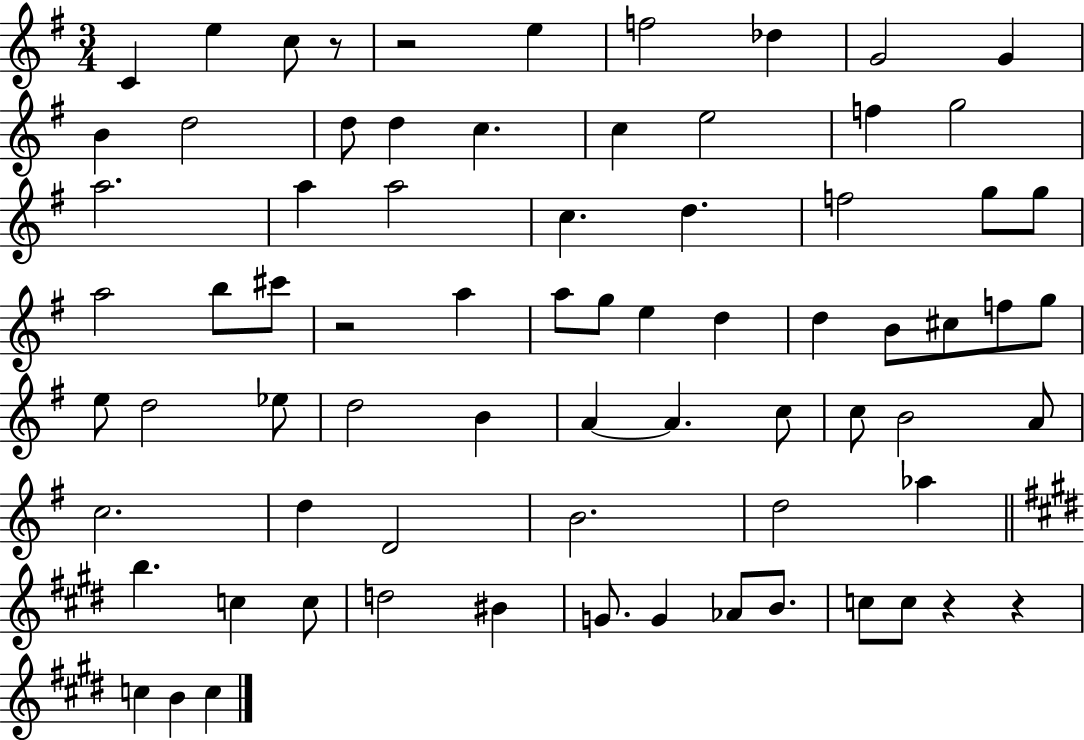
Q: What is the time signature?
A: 3/4